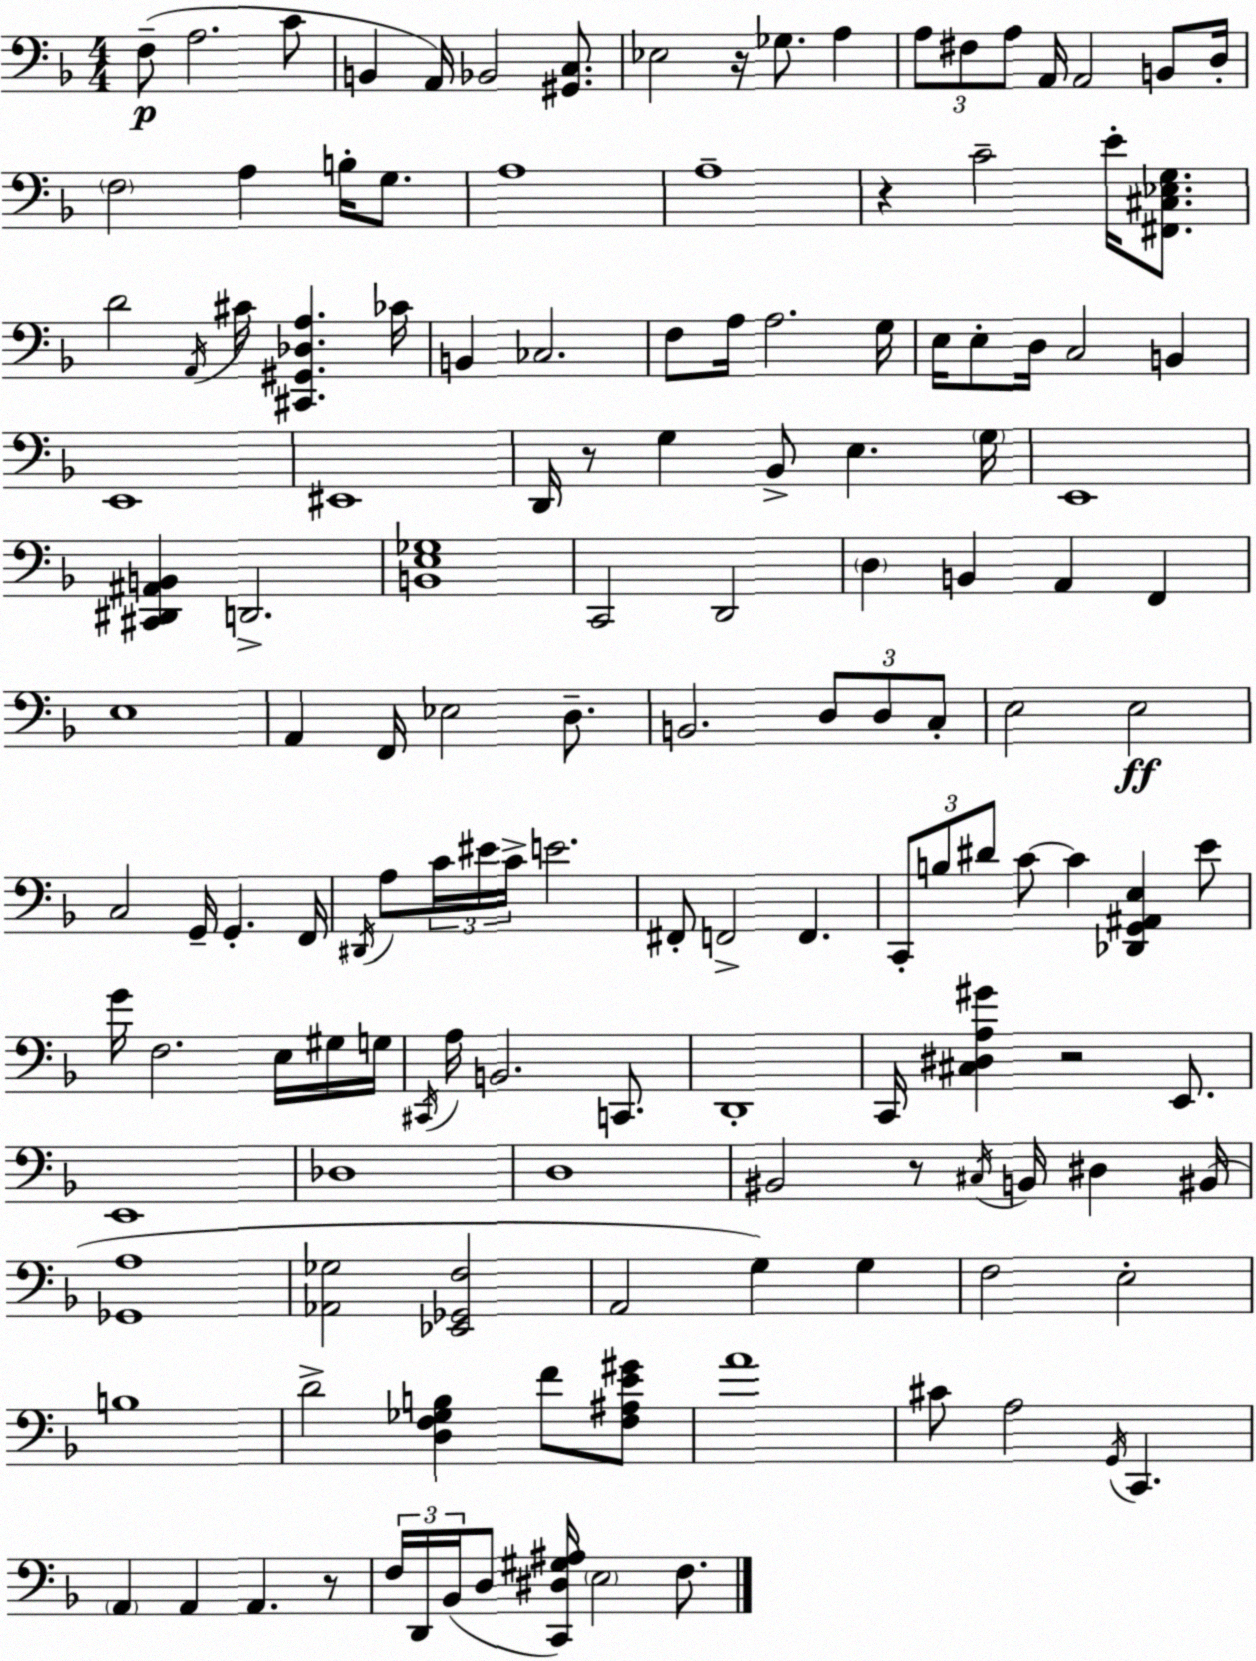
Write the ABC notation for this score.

X:1
T:
M:4/4
L:1/8
K:Dm clef=bass
(!p!!tenuto!F, A,6 C | =B,,2 A,,/2) _B,,4 [^G,,C,]3/2 | _E,4 z/2 _G,3/2 A,2 | (3A, ^F, A, A,,/2 A,,4 =B,, .D,/2 |
F,4 A,2 .=B,/2 G,3/2 | A,8 | !tenuto!A,8 | z2 !tenuto!C4 .E/2 [^F,,^C,_E,G,]3/2 |
D4 {/A,,/2} ^C/2 [^C,,^G,,_D,A,]3 _C/2 | =B,,2 _C,6 | F, A,/2 A,6 G,/2 | E,/2 .E, D,/2 C,4 =B,,2 |
E,,8 | ^E,,8 | D,,/2 z G,2 !accent!B,, E,3 G,/2 | E,,8 |
[^C,,^D,,^A,,=B,,]2 !accent!=D,,6 | [=B,,E,_G,]8 | C,,4 D,,4 | D,2 =B,,2 A,,2 F,,2 |
E,8 | A,,2 F,,/2 _E,4 !tenuto!D,3/2 | =B,,6 (3D, D, .C, | E,4 !ff!E,4 |
C,4 !tenuto!G,,/2 .G,,3 F,,/2 | {/^D,,/2} A, (3C/2 ^E/2 !accent!C/2 =E6 | .^F,, !accent!=F,,4 =F,,3 | (3.C,, =B, ^D C- C2 [_D,,G,,^A,,E,]2 E |
G/2 F,6 E,/2 ^G,/2 =G,/2 | {/^C,,/2} A,/2 =B,,6 =C,,3/2 | .D,,8 | C,,/2 [^C,^D,A,^G]2 z4 E,,3/2 |
E,,8 | _D,8 | D,8 | ^B,,4 z {/^C,/2} =B,,/2 ^D,2 (^B,,/2 |
[_G,,A,]8 | [_A,,_G,]4 [_E,,_G,,F,]4 | A,,4 G,2) G,2 | F,4 .E,4 |
=B,8 | !accent!D4 [D,F,_G,=B,]2 F [F,^A,E^G] | A8 | ^C A,4 {/G,,/2} =C,,3 |
A,,2 A,,2 A,,3 z | (3F,/2 D,,/2 (B,,/2 D, [C,,^D,^G,^A,]/2) E,4 F,3/2 |]